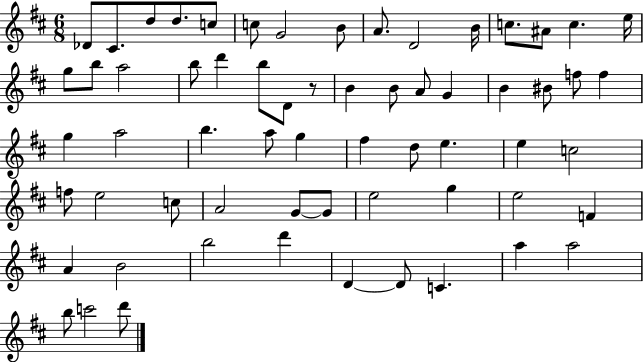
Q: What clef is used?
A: treble